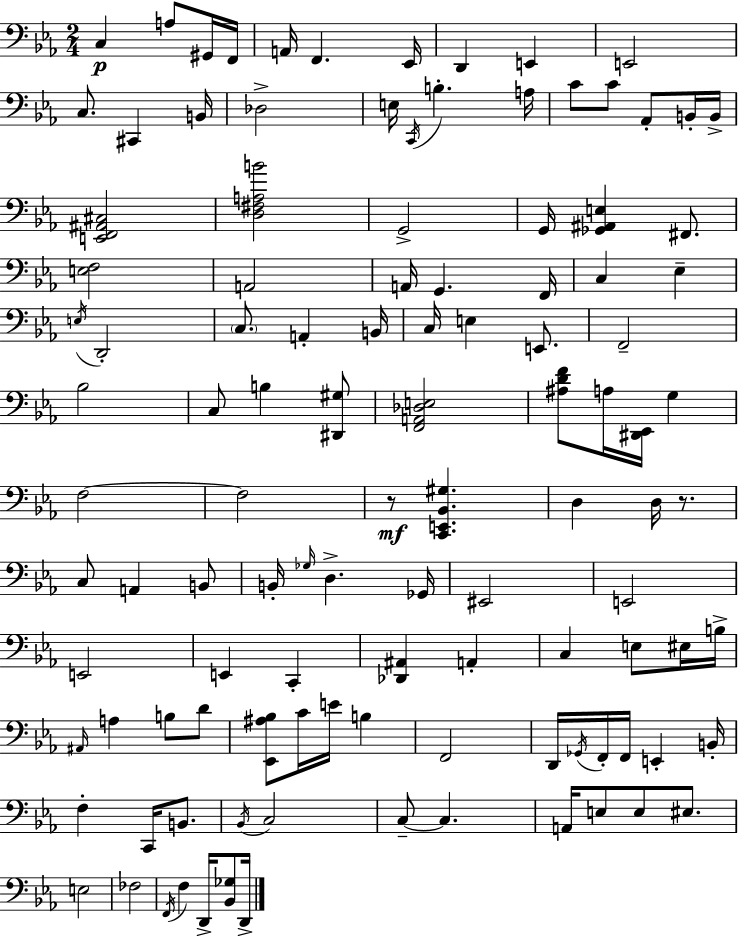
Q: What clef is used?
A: bass